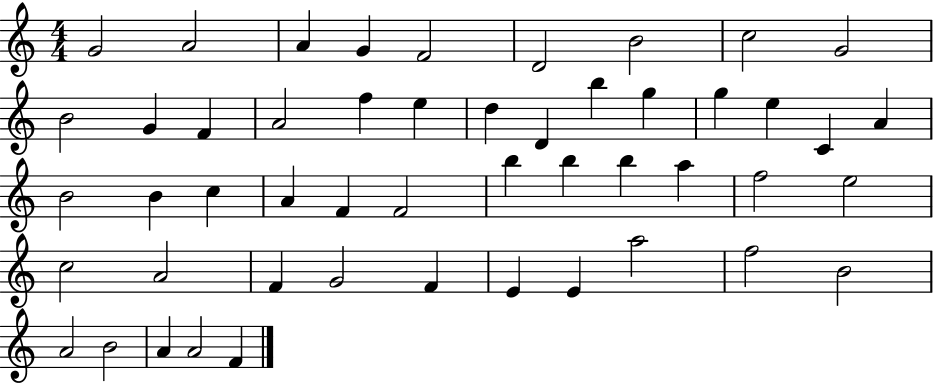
{
  \clef treble
  \numericTimeSignature
  \time 4/4
  \key c \major
  g'2 a'2 | a'4 g'4 f'2 | d'2 b'2 | c''2 g'2 | \break b'2 g'4 f'4 | a'2 f''4 e''4 | d''4 d'4 b''4 g''4 | g''4 e''4 c'4 a'4 | \break b'2 b'4 c''4 | a'4 f'4 f'2 | b''4 b''4 b''4 a''4 | f''2 e''2 | \break c''2 a'2 | f'4 g'2 f'4 | e'4 e'4 a''2 | f''2 b'2 | \break a'2 b'2 | a'4 a'2 f'4 | \bar "|."
}